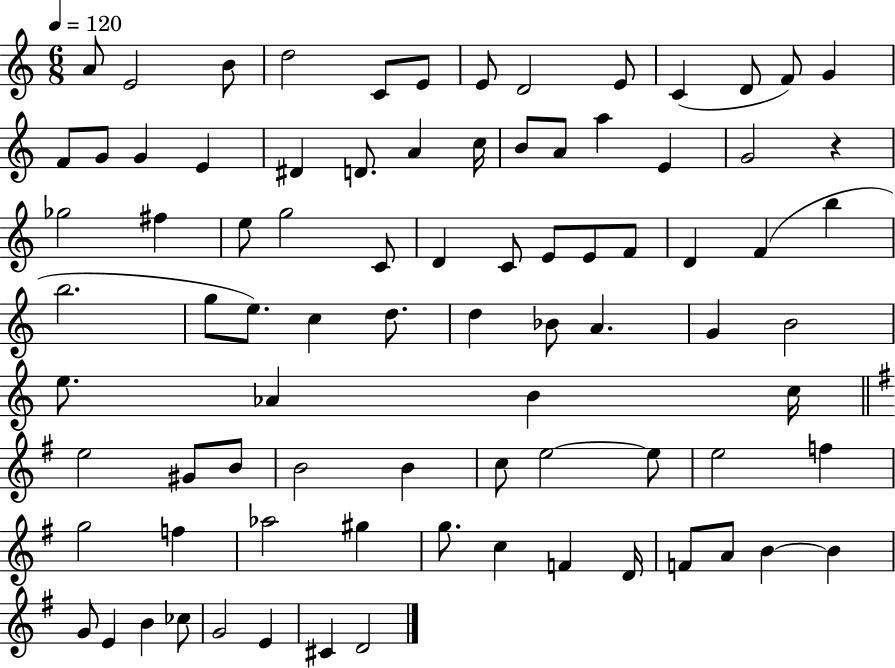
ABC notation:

X:1
T:
M:6/8
L:1/8
Q:1/4=120
K:C
A E4 B | d4 C E | E D4 E | (C2 D F) G2 |
F G G2 E2 | ^D2 =D3/2 A2 c/2 | B A a2 E2 | G4 z2 |
_g4 ^f2 | e g4 C | D2 C E E F | D2 (F2 b2 |
b6 | g e3/2) c2 d3/2 | d2 _B A3 | G2 B4 |
e3/2 _A2 B2 c/2 ||
K:Em
e4 ^G B | B4 B2 | c e4- e | e4 =f2 |
g4 =f2 | _a4 ^g2 | g3/2 c2 =F2 D/2 | =F A B2- B2 |
G E2 B2 _c | G4 E2 | ^C2 D4 |]